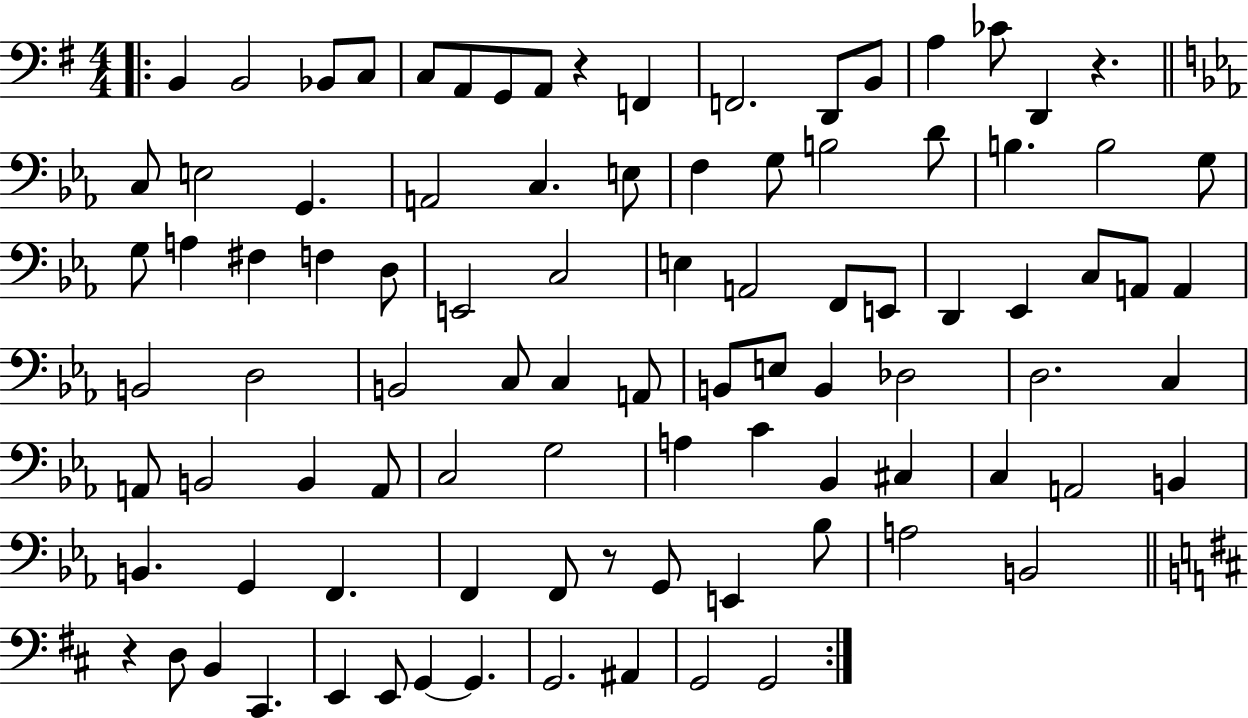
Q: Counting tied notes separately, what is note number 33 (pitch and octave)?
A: D3